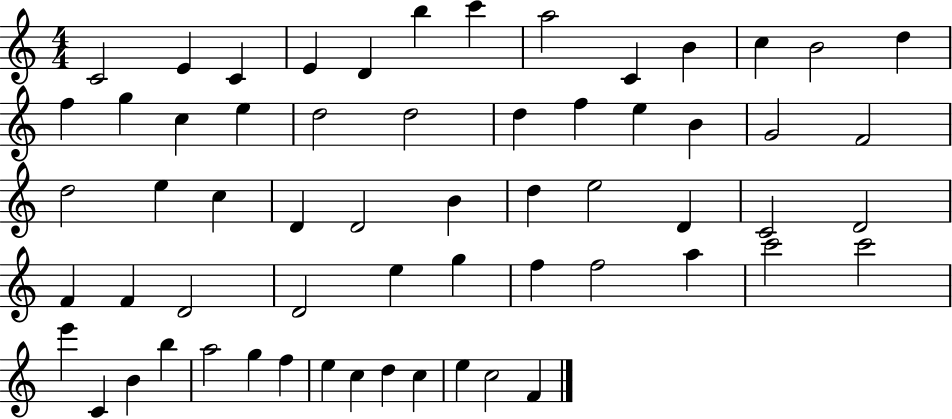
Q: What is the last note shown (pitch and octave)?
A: F4